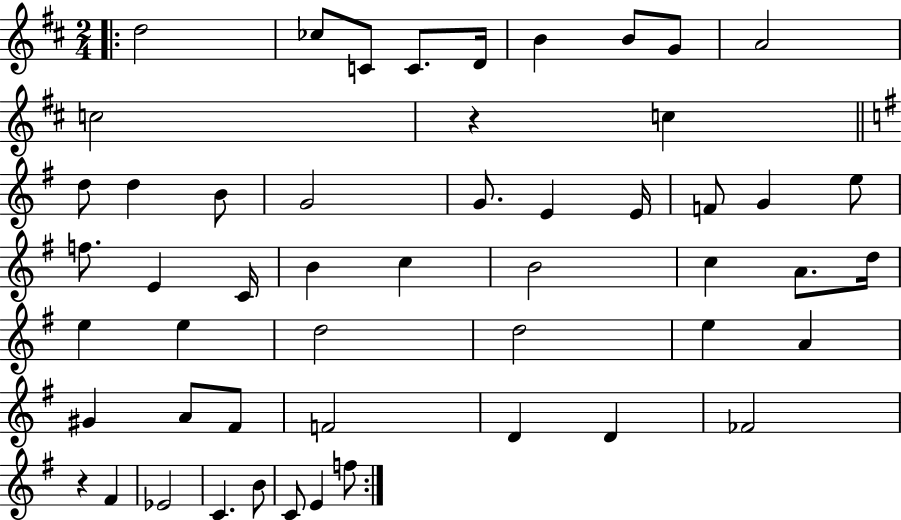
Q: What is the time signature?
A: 2/4